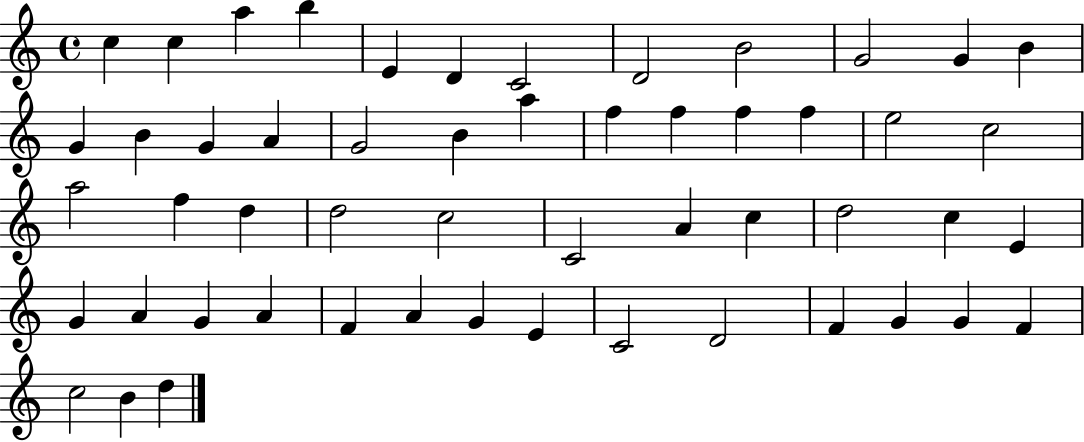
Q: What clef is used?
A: treble